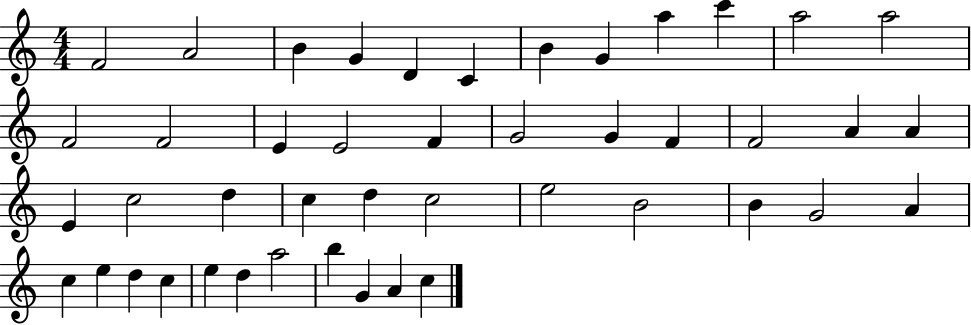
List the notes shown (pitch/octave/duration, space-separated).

F4/h A4/h B4/q G4/q D4/q C4/q B4/q G4/q A5/q C6/q A5/h A5/h F4/h F4/h E4/q E4/h F4/q G4/h G4/q F4/q F4/h A4/q A4/q E4/q C5/h D5/q C5/q D5/q C5/h E5/h B4/h B4/q G4/h A4/q C5/q E5/q D5/q C5/q E5/q D5/q A5/h B5/q G4/q A4/q C5/q